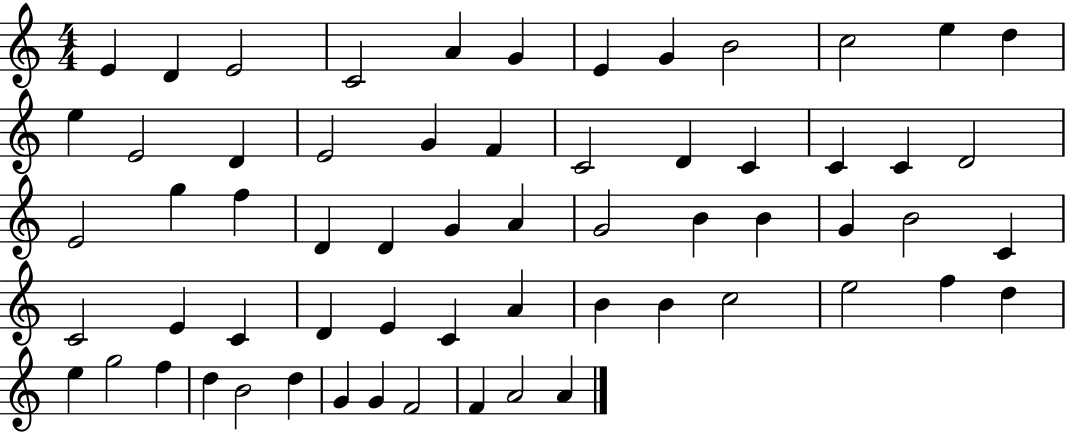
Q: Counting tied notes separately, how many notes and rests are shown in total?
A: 62